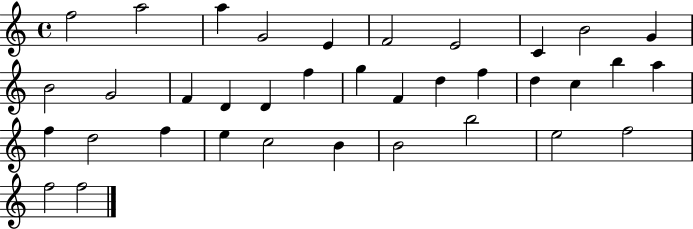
F5/h A5/h A5/q G4/h E4/q F4/h E4/h C4/q B4/h G4/q B4/h G4/h F4/q D4/q D4/q F5/q G5/q F4/q D5/q F5/q D5/q C5/q B5/q A5/q F5/q D5/h F5/q E5/q C5/h B4/q B4/h B5/h E5/h F5/h F5/h F5/h